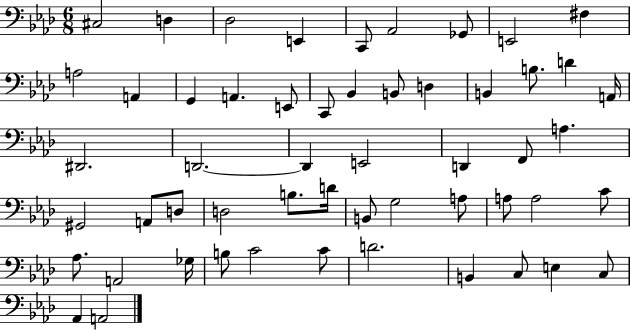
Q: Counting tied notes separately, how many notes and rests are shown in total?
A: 54